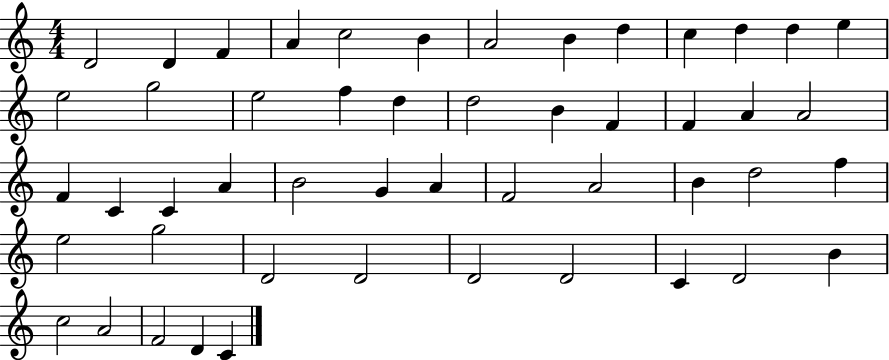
X:1
T:
M:4/4
L:1/8
K:C
D4 D2 F2 | A2 c4 B2 | A4 B2 d2 | c2 d2 d2 e2 |
e4 g4 | e4 f2 d2 | d4 B2 F2 | F2 A2 A4 |
F2 C2 C2 A2 | B4 G2 A2 | F4 A4 | B2 d4 f2 |
e4 g4 | D4 D4 | D4 D4 | C2 D4 B2 |
c4 A4 | F4 D2 C2 |]